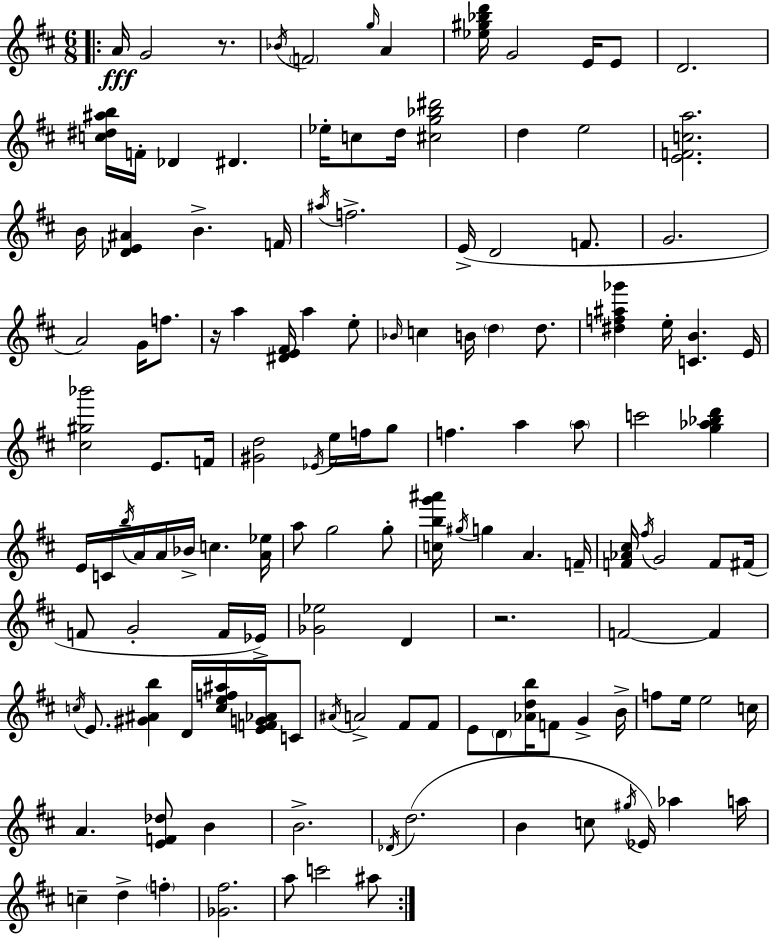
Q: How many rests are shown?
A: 3